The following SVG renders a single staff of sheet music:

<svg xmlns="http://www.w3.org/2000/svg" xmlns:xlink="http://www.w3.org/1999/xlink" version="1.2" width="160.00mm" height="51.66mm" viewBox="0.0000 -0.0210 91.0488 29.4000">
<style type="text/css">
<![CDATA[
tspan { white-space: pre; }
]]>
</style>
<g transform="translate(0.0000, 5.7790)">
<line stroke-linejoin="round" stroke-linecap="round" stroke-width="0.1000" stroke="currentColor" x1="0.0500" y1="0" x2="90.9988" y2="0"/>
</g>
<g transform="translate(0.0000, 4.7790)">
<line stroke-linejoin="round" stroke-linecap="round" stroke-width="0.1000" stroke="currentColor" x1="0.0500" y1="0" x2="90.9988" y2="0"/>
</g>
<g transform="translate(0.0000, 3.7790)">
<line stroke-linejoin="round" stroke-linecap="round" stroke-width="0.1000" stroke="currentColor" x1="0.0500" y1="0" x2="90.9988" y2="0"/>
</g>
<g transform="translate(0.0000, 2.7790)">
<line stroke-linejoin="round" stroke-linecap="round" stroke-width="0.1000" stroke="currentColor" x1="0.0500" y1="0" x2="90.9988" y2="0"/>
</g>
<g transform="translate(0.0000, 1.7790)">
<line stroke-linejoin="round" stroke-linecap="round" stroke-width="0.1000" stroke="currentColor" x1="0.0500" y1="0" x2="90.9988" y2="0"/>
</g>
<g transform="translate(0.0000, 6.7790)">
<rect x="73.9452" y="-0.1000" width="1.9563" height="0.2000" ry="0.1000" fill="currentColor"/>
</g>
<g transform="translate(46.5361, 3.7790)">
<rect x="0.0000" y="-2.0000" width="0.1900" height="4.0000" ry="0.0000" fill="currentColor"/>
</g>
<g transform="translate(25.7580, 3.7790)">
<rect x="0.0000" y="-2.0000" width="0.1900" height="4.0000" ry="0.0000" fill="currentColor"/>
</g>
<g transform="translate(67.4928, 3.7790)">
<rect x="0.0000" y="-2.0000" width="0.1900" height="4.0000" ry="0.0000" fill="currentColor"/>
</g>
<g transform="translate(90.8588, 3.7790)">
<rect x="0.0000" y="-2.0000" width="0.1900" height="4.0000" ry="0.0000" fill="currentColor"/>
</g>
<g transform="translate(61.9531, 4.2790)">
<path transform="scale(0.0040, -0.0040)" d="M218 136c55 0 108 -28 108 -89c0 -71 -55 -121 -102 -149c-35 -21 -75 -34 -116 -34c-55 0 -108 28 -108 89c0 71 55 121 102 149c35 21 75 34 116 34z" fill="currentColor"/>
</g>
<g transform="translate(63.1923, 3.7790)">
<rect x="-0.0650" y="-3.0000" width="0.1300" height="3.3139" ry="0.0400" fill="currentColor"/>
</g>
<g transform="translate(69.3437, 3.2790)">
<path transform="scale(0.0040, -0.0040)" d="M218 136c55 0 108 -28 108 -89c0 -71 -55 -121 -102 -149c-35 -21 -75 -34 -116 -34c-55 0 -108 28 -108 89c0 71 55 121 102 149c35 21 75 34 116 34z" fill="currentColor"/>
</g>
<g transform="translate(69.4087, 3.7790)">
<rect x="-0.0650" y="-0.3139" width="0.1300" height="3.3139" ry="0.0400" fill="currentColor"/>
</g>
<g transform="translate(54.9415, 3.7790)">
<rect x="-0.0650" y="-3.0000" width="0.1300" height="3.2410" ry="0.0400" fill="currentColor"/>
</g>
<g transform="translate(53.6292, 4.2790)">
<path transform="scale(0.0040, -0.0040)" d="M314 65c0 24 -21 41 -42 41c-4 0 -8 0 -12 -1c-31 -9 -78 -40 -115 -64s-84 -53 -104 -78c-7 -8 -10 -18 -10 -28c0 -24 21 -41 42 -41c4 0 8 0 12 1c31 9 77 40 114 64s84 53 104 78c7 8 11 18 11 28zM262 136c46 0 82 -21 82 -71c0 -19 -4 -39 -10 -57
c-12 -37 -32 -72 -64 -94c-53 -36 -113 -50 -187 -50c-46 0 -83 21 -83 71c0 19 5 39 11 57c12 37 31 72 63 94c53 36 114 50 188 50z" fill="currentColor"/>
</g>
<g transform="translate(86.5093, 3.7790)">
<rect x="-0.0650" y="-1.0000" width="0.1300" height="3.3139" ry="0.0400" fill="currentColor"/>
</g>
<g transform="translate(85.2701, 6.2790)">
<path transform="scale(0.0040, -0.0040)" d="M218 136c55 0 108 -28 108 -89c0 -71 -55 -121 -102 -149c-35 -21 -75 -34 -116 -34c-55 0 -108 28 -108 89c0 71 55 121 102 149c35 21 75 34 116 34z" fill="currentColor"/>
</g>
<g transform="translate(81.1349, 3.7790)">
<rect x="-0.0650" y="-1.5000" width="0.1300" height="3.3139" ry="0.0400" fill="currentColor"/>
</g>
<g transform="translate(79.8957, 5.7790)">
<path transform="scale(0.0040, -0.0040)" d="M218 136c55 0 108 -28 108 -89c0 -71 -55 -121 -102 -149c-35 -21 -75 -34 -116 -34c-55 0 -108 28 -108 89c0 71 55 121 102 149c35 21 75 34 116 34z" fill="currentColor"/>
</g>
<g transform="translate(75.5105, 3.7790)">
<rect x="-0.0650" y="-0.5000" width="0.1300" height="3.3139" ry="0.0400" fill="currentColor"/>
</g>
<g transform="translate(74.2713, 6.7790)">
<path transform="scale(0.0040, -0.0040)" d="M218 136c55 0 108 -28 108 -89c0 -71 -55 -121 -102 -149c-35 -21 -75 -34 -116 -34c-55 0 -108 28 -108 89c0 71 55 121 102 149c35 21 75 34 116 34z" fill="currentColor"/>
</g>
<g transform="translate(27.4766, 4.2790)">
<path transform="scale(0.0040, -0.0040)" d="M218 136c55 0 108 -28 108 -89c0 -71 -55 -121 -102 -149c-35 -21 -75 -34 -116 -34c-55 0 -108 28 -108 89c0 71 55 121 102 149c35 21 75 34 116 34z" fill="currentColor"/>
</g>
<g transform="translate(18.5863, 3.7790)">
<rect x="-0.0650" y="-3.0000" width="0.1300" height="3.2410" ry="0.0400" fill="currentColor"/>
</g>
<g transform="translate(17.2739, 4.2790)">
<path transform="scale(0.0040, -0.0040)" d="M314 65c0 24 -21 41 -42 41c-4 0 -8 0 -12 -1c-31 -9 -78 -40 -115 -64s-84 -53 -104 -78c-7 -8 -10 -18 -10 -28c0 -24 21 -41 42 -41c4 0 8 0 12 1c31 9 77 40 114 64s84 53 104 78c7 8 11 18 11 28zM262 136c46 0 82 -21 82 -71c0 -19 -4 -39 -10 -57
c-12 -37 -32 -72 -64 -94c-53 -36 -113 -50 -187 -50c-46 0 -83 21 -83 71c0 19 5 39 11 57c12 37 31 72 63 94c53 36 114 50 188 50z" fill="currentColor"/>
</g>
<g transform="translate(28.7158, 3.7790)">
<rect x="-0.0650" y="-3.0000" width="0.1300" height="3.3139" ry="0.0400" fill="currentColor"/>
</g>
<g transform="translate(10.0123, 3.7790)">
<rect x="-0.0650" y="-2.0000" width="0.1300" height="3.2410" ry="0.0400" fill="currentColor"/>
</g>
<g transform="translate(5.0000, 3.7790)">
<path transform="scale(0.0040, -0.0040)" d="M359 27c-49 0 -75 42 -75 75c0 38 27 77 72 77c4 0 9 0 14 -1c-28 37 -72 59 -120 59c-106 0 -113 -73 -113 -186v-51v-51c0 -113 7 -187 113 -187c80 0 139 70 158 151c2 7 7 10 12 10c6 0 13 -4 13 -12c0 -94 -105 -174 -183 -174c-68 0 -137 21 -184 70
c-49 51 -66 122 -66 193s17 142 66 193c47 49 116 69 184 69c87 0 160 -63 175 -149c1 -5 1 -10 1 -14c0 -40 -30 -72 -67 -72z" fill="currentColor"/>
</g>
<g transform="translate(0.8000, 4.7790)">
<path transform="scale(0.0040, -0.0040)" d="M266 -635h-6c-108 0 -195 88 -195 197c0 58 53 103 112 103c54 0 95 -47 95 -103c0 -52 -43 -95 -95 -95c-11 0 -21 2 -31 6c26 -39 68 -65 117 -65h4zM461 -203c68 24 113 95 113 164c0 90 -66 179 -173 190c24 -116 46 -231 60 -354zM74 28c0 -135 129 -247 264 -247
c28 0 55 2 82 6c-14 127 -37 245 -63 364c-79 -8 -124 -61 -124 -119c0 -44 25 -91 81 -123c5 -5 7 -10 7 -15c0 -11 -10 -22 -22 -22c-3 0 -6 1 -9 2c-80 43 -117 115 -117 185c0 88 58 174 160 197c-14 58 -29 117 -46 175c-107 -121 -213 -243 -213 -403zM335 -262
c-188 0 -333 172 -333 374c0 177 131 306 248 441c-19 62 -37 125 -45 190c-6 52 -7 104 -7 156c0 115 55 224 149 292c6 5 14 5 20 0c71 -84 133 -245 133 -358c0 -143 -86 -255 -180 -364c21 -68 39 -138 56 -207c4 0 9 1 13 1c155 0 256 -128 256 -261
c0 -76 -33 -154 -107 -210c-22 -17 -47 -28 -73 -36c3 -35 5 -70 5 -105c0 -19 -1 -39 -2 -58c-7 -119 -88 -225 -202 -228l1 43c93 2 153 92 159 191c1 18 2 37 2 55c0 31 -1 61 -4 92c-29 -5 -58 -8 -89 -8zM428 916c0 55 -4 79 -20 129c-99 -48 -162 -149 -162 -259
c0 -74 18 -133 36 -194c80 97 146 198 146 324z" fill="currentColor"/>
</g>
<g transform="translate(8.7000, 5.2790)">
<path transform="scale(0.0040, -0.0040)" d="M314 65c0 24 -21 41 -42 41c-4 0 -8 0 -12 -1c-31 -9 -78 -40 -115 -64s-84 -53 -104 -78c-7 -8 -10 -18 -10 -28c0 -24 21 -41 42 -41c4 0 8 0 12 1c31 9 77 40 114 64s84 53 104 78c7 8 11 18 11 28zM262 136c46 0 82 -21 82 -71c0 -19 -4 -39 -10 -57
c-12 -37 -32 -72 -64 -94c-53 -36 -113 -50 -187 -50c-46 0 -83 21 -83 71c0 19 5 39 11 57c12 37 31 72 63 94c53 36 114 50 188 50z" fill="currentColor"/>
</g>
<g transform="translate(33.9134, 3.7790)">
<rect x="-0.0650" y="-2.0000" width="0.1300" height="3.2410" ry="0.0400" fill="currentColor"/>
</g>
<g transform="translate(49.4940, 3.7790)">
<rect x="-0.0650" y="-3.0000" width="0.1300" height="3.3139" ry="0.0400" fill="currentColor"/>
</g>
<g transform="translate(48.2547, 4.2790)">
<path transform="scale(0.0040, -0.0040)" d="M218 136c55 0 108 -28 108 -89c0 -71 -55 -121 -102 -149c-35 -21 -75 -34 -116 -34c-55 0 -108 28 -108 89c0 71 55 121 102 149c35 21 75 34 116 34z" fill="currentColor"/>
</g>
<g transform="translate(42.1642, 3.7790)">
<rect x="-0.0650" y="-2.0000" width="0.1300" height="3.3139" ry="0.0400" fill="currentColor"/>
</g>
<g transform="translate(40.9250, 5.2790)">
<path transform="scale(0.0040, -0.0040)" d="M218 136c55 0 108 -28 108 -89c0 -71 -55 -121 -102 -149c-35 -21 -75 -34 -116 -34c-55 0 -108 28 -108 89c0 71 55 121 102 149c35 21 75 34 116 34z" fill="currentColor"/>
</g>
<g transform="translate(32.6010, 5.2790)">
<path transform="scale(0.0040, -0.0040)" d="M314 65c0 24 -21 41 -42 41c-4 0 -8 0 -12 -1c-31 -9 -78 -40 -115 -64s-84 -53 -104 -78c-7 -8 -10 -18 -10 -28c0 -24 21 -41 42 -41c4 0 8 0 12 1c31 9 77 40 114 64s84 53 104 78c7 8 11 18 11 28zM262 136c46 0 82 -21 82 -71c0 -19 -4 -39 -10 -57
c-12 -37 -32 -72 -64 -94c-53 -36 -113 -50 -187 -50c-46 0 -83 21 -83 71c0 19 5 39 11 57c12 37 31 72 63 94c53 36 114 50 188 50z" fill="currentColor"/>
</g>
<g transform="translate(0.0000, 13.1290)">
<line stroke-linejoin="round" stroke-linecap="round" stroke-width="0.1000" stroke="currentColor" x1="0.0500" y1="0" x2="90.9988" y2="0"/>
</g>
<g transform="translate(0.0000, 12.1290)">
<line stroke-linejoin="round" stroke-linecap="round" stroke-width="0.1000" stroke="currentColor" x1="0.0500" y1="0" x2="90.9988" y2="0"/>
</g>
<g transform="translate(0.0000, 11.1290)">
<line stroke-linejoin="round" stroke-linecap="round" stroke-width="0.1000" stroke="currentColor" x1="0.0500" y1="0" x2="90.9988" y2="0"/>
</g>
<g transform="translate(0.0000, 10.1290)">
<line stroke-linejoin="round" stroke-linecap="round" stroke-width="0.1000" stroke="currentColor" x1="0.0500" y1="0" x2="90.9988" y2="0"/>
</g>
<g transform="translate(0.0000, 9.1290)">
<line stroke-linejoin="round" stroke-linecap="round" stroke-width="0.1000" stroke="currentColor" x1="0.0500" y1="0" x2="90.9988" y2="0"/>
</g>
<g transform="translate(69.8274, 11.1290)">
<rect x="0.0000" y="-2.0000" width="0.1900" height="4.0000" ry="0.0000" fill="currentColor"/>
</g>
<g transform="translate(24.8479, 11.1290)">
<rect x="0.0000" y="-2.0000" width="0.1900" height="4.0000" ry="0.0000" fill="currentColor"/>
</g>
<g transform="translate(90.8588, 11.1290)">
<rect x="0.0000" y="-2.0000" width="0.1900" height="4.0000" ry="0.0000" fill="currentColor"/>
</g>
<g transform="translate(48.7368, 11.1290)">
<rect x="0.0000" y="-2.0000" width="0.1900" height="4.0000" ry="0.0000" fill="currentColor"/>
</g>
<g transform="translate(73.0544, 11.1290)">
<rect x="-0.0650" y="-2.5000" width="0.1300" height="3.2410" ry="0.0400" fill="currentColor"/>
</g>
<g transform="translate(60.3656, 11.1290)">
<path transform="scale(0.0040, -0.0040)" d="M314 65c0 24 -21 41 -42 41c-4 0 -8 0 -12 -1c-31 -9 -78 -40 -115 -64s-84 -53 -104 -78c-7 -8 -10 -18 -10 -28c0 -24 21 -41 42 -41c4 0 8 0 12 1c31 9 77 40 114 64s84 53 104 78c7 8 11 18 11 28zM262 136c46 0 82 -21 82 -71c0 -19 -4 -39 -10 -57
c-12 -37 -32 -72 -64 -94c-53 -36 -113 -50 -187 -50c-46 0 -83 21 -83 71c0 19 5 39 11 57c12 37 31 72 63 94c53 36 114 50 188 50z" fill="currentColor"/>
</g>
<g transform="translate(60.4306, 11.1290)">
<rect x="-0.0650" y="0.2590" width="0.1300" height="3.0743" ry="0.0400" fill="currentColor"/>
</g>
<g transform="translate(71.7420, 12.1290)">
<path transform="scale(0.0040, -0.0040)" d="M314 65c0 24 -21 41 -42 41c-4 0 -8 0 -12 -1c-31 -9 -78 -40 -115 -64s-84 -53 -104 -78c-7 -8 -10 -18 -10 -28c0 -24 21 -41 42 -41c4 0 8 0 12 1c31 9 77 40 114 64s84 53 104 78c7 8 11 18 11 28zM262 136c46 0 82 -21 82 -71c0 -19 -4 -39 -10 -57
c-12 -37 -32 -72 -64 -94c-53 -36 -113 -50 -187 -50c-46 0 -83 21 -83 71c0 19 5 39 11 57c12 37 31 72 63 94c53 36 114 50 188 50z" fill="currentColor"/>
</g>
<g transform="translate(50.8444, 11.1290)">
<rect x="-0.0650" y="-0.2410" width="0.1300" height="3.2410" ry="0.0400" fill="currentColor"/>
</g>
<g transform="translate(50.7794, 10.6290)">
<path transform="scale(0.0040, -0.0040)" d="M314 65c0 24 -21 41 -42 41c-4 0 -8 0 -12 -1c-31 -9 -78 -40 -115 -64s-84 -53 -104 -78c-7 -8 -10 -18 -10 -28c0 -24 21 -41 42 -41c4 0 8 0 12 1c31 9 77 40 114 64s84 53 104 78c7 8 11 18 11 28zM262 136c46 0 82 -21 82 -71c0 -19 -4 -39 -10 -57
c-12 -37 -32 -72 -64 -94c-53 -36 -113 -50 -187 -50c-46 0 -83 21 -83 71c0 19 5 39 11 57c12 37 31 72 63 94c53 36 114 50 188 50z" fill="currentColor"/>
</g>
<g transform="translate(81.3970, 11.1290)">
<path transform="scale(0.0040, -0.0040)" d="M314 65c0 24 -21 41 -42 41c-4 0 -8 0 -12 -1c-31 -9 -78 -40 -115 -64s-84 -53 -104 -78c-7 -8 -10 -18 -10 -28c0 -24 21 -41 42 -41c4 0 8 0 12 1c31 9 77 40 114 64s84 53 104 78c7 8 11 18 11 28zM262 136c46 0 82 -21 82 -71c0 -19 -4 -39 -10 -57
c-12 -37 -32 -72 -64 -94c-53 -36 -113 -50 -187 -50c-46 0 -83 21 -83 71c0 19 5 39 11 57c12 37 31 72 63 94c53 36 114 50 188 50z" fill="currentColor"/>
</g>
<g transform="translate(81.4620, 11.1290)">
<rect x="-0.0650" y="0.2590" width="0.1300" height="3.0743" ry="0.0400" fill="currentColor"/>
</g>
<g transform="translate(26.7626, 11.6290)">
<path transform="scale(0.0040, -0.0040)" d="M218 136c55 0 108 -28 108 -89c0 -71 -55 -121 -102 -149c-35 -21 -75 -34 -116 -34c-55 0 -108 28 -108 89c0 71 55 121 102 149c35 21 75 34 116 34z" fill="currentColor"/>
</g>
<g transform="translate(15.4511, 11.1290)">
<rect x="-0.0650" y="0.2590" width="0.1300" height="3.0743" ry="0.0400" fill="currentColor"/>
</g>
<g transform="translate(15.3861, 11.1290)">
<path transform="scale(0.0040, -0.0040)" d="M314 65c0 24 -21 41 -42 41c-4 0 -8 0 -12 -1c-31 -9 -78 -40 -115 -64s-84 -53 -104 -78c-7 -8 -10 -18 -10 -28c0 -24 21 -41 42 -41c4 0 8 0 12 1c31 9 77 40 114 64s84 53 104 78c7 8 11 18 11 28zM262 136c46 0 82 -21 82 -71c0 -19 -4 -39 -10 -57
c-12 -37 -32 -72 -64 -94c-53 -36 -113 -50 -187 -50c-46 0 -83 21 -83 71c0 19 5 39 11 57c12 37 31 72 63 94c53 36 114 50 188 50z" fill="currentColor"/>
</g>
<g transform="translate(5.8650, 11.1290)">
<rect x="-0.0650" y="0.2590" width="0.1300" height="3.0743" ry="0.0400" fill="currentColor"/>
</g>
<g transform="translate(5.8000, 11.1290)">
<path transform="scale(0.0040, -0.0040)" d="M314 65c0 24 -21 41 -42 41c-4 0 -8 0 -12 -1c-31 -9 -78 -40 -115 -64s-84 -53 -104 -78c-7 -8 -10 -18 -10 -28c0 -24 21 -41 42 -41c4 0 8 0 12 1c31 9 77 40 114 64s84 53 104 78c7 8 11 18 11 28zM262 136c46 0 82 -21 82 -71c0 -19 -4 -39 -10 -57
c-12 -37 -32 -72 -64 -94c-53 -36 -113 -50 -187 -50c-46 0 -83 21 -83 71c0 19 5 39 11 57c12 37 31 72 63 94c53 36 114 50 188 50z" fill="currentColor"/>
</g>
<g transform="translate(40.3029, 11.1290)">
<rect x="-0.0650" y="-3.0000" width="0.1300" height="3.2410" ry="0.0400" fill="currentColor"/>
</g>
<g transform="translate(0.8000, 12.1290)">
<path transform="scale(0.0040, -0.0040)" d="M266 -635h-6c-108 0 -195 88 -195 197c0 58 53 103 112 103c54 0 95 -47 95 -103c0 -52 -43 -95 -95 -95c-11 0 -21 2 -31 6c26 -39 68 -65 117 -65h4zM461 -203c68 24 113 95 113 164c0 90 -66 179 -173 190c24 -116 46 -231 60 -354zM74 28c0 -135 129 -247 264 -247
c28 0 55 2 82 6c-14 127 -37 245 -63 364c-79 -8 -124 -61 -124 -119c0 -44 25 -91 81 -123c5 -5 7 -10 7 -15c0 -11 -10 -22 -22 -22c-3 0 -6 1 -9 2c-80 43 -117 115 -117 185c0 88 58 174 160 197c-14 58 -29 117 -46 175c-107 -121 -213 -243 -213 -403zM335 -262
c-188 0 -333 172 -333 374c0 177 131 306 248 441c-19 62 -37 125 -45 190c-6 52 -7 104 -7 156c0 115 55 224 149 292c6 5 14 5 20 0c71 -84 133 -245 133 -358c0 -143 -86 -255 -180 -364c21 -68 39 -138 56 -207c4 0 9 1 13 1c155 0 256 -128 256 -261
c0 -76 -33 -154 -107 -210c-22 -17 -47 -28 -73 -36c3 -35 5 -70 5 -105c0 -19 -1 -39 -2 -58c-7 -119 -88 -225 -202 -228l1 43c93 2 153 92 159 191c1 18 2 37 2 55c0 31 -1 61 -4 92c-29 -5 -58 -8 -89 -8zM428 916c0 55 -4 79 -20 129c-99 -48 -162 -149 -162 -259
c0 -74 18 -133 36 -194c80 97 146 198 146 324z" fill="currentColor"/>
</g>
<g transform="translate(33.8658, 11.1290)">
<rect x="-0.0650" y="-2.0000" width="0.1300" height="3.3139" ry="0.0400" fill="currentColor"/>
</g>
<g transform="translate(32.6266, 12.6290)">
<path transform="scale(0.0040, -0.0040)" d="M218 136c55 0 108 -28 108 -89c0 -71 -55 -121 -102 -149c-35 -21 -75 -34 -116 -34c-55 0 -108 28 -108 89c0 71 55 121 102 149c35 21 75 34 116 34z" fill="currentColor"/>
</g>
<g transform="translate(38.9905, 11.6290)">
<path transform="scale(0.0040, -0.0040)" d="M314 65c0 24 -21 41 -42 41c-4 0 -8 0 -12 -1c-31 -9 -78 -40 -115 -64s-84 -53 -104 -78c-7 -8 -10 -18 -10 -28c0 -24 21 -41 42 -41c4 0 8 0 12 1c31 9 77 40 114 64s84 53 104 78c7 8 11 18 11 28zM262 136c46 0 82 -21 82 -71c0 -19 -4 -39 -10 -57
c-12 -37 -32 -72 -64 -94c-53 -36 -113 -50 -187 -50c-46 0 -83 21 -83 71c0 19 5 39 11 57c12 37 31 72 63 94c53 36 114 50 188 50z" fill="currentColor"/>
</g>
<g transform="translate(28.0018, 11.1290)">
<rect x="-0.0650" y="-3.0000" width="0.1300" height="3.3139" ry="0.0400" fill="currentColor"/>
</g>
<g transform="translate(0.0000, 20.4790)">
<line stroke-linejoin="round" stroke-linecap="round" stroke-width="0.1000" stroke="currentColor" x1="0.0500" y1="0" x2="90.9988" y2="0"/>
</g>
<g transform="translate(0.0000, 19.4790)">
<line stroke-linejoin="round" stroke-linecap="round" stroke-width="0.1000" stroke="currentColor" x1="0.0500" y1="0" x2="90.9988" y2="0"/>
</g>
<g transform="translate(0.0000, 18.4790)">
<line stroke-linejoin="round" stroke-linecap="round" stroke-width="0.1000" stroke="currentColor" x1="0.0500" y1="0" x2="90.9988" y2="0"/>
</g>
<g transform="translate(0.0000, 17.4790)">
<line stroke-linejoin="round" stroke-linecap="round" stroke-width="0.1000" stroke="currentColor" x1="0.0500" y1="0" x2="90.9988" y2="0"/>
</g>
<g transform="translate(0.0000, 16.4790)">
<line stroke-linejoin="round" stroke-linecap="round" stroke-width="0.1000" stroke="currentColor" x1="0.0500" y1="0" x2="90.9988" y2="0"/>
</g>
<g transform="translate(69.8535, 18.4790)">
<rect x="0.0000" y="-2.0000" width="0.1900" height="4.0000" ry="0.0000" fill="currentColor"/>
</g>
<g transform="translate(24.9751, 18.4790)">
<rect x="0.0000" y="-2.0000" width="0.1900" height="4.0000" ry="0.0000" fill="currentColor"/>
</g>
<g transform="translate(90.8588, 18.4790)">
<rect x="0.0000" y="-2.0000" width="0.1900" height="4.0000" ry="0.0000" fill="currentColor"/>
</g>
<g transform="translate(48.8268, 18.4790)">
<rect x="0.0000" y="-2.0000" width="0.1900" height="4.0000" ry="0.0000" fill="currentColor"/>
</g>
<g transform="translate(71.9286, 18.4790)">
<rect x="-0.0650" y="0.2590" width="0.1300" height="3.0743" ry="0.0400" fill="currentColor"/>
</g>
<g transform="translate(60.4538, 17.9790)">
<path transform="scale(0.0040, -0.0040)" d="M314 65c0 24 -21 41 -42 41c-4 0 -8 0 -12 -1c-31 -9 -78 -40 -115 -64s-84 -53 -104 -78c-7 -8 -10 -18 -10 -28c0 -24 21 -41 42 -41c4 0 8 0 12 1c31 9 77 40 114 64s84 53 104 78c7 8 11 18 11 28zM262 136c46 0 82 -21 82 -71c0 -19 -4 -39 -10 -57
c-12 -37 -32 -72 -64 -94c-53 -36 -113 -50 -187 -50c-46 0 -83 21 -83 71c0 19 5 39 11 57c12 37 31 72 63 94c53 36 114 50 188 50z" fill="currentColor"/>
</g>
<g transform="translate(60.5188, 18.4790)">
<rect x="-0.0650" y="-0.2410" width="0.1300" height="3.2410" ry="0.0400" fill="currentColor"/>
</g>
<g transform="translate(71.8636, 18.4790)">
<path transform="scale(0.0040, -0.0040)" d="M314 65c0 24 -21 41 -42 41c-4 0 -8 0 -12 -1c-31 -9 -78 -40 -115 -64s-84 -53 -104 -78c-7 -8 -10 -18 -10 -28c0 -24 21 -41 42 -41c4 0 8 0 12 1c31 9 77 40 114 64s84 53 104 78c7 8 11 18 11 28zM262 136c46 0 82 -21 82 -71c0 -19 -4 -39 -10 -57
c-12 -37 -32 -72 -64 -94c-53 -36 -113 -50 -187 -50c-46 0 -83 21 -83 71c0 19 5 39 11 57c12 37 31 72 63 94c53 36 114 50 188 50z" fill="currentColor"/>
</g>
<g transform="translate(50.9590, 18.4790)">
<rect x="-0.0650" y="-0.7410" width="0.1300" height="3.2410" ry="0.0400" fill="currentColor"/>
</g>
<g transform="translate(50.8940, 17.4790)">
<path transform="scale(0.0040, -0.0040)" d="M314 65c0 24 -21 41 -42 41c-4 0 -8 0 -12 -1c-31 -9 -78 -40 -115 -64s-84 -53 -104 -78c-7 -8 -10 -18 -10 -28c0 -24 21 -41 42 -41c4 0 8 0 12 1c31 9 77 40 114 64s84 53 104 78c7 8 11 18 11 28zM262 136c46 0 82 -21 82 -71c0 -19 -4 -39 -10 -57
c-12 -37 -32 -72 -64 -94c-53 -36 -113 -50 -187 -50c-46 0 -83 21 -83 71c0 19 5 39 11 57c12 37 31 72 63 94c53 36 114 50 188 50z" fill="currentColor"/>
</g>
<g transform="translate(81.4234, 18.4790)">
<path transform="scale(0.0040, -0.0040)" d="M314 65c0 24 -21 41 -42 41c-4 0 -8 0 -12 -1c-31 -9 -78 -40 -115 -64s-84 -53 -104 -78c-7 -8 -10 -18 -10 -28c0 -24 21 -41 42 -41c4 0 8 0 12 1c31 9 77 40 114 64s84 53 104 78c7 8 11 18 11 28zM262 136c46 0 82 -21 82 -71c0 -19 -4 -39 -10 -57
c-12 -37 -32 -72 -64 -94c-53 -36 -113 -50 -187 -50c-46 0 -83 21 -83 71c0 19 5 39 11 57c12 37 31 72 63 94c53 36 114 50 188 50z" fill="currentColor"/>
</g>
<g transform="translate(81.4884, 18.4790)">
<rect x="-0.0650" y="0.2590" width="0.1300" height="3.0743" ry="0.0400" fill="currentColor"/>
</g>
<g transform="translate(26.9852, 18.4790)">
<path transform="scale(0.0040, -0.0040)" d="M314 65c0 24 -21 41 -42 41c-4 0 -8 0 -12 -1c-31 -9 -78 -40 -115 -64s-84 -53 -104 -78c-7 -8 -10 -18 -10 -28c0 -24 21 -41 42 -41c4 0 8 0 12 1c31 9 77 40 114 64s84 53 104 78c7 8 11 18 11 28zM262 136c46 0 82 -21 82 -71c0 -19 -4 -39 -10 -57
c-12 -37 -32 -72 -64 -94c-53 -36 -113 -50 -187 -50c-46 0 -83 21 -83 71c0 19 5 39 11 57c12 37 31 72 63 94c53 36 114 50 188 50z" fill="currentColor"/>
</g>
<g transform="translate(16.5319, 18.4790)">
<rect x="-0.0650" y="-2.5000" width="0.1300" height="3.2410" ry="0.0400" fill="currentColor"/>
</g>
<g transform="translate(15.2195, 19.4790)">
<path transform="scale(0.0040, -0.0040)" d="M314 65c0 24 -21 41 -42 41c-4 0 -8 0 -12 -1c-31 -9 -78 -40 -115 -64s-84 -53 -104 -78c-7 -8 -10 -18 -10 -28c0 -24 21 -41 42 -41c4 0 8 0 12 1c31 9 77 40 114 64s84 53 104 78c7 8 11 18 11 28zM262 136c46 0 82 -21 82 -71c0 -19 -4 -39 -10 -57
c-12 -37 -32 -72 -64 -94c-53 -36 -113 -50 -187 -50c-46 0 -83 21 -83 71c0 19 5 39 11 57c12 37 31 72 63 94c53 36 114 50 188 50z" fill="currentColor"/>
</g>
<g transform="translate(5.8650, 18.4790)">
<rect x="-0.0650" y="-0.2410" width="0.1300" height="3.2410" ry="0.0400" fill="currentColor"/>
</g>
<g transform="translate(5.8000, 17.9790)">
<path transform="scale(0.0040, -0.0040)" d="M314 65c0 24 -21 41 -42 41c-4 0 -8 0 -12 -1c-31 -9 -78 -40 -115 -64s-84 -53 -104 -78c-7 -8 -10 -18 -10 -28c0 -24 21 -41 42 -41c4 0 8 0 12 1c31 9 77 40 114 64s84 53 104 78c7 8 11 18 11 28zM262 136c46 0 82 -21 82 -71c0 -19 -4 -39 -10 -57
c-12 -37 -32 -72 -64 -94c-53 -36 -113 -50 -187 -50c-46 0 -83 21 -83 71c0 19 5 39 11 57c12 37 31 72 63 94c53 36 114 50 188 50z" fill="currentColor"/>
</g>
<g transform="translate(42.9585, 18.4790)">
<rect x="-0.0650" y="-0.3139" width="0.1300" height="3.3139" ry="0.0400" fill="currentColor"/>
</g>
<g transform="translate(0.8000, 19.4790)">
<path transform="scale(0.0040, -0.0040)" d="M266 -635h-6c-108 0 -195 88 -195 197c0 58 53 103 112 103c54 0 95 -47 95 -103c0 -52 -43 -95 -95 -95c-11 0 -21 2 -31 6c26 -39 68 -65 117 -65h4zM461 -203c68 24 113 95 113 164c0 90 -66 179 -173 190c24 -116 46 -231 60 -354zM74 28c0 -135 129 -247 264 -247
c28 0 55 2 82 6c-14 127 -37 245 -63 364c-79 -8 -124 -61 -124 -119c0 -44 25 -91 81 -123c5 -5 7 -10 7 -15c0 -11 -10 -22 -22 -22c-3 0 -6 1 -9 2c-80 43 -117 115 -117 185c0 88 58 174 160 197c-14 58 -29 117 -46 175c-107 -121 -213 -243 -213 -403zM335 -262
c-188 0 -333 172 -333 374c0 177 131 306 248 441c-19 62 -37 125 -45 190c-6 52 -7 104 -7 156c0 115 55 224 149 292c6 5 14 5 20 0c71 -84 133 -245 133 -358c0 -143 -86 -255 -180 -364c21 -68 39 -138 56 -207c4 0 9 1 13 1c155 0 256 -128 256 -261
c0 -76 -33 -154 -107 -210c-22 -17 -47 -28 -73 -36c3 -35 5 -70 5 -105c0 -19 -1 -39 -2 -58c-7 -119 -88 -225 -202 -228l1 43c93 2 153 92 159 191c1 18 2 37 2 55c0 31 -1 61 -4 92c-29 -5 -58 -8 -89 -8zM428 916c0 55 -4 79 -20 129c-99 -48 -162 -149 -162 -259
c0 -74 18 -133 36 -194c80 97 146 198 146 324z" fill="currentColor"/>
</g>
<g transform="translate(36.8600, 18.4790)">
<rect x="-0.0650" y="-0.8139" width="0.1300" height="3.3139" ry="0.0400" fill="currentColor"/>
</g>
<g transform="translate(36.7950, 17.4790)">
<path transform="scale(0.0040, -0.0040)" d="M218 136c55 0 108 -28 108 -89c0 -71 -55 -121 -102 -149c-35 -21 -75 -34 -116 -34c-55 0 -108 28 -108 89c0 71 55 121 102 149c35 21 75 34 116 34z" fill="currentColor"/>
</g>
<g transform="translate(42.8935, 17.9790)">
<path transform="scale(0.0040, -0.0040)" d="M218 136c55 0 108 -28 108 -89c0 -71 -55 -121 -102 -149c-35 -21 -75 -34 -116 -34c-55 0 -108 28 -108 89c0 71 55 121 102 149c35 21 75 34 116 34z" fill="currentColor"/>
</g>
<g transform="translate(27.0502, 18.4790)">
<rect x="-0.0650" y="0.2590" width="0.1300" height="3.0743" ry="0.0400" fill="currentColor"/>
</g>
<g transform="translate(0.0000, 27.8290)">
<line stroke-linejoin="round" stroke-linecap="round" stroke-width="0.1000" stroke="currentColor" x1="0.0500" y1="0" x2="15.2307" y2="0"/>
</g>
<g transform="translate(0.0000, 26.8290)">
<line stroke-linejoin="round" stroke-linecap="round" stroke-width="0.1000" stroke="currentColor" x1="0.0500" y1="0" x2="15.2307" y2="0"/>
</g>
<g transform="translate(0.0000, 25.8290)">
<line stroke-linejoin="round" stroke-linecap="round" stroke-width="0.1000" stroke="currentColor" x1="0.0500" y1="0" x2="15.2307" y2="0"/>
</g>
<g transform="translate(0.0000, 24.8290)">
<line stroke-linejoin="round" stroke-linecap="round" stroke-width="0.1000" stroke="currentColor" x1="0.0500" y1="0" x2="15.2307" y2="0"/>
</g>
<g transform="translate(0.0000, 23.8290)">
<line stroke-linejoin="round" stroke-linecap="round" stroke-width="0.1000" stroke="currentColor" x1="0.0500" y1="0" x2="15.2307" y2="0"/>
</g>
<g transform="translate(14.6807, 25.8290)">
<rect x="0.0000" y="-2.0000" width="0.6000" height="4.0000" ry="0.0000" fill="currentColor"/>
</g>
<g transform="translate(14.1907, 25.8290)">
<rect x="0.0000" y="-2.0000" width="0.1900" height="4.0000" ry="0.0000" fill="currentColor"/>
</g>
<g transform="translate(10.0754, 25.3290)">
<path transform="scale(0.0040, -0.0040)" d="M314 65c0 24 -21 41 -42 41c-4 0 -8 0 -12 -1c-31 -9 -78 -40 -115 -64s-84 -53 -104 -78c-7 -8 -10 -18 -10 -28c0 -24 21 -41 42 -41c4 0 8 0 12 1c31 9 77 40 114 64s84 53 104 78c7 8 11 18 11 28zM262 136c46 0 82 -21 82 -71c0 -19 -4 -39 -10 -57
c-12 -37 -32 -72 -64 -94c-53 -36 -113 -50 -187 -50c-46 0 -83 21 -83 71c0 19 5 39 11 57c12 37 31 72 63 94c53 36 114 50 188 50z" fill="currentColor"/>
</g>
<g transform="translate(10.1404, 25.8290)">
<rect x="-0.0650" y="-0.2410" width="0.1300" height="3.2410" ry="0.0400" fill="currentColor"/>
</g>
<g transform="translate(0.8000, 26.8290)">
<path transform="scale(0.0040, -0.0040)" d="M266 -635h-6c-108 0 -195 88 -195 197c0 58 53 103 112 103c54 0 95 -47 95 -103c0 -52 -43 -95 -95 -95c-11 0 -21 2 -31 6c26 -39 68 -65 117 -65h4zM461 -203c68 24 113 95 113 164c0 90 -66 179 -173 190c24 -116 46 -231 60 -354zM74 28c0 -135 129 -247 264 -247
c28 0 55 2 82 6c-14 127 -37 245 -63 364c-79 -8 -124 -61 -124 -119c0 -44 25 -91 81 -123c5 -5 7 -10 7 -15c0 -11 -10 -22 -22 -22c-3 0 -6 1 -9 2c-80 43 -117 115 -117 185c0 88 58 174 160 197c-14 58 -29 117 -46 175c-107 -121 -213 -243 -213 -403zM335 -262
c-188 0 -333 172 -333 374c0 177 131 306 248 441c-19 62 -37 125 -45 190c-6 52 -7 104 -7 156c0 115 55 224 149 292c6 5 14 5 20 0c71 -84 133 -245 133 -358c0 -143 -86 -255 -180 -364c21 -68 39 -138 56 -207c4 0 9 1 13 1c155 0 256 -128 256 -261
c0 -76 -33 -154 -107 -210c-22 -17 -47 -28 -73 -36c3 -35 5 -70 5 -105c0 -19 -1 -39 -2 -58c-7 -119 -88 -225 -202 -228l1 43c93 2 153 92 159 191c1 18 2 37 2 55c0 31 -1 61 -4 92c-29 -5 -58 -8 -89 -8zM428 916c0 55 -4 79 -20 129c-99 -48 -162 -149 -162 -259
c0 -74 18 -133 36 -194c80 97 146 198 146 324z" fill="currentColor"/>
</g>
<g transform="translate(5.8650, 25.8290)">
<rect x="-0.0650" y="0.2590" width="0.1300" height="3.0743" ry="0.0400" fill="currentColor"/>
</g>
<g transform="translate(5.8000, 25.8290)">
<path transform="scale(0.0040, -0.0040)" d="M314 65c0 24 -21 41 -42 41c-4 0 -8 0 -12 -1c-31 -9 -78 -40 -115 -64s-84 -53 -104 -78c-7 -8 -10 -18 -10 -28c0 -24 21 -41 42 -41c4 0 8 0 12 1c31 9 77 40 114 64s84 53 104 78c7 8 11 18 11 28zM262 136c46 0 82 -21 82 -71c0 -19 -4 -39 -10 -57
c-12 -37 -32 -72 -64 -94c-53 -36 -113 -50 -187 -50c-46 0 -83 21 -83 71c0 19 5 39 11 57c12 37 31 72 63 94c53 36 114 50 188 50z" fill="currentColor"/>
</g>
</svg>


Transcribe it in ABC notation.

X:1
T:
M:C
L:1/8
K:C
F4 A4 | A2 F4 F2 | A2 A4 A2 | c2 C2 E2 D2 |
B4 B4 | A2 F2 A4 | c4 B4 | G4 B4 |
c4 G4 | B4 d2 c2 | d4 c4 | B4 B4 |
B4 c4 |]